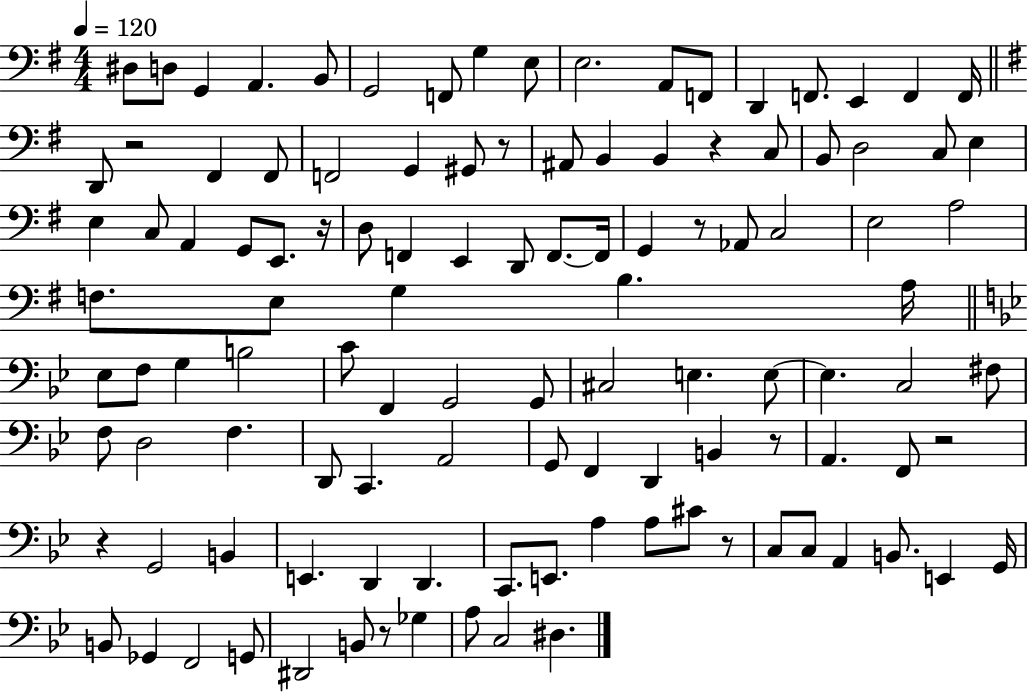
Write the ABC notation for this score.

X:1
T:
M:4/4
L:1/8
Q:1/4=120
K:G clef=bass
^D, =D, G,,2 A,,3 B,, | G,,4 =F,, G,2 E, | E,6 A,, =F,, | D,,2 =F,,3/2 E,,2 =F,,2 =F,,/2 ||
K:G clef=bass
D,, z4 F,,2 F,, | =F,,4 G,,2 ^G,, z | ^A,, B,,2 B,,2 z2 C, | B,, D,4 C, E,2 |
E,2 C, A,,2 G,, E,,3/2 z/2 | D, =F,,2 E,,2 D,, =F,,3/2- =F,,/2 | G,,2 z _A,, C,4 | E,4 A,4 |
=F,3/2 E, G,2 B,3 A,/2 ||
K:Bb clef=bass
E, F, G,2 =B,4 | C F,,2 G,,4 G,, | ^C,4 =E,3 =E,- | =E,3 C,4 ^F, |
F, D,4 F,3 | D,, C,,3 A,,4 | G,, F,,2 D,,2 =B,,2 z | A,,3 F,, z4 |
z2 G,,4 =B,,2 | =E,,3 D,,2 D,,3 | C,,3/2 =E,,3/2 A,2 A, ^C z | C, C, A,,2 =B,,3/2 =E,,2 G,,/2 |
=B,, _G,,2 F,,4 =G,, | ^D,,4 =B,, z _G,2 | A, C,4 ^D,3 |]